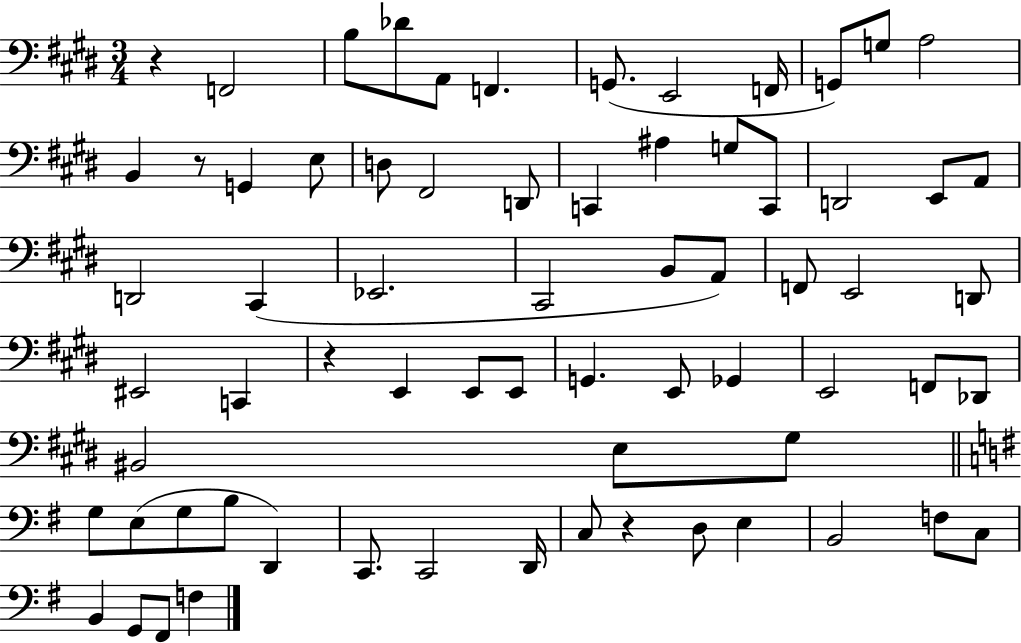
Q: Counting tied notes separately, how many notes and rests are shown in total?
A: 69